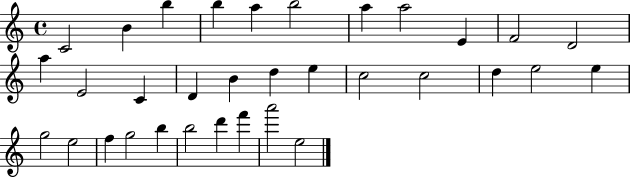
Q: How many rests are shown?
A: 0